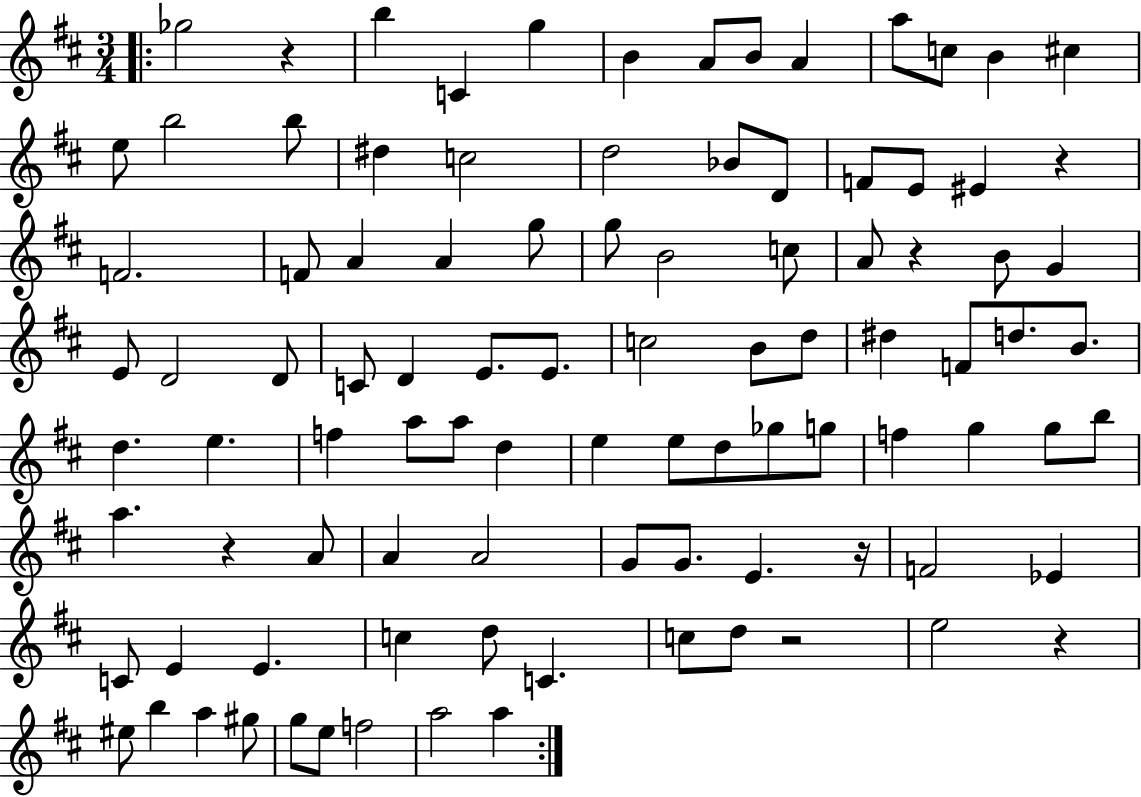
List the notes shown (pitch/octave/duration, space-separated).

Gb5/h R/q B5/q C4/q G5/q B4/q A4/e B4/e A4/q A5/e C5/e B4/q C#5/q E5/e B5/h B5/e D#5/q C5/h D5/h Bb4/e D4/e F4/e E4/e E#4/q R/q F4/h. F4/e A4/q A4/q G5/e G5/e B4/h C5/e A4/e R/q B4/e G4/q E4/e D4/h D4/e C4/e D4/q E4/e. E4/e. C5/h B4/e D5/e D#5/q F4/e D5/e. B4/e. D5/q. E5/q. F5/q A5/e A5/e D5/q E5/q E5/e D5/e Gb5/e G5/e F5/q G5/q G5/e B5/e A5/q. R/q A4/e A4/q A4/h G4/e G4/e. E4/q. R/s F4/h Eb4/q C4/e E4/q E4/q. C5/q D5/e C4/q. C5/e D5/e R/h E5/h R/q E#5/e B5/q A5/q G#5/e G5/e E5/e F5/h A5/h A5/q